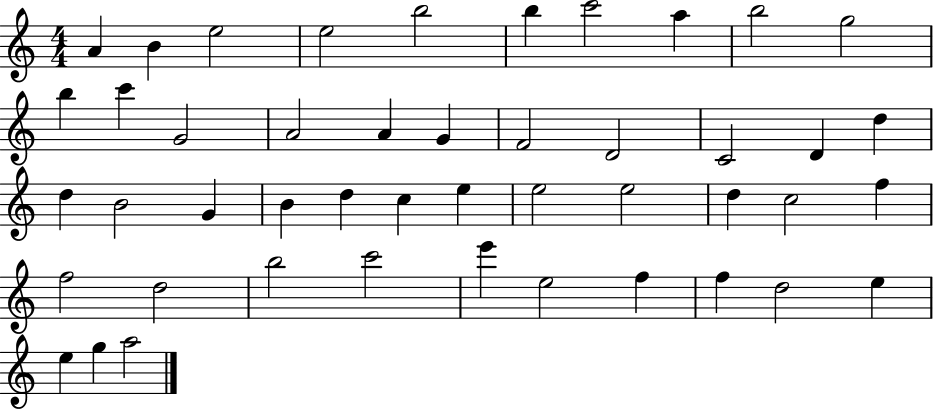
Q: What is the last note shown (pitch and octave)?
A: A5